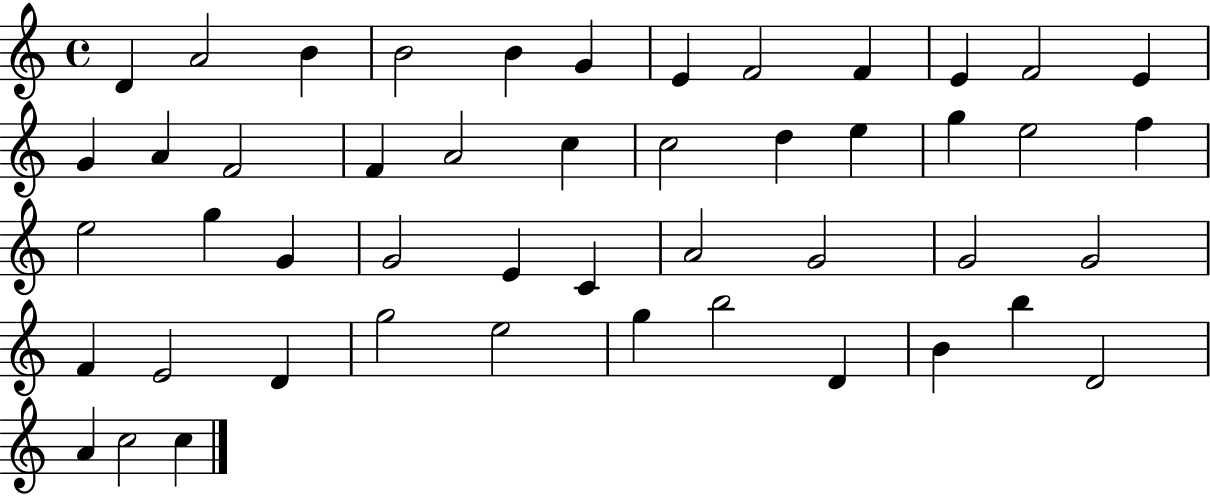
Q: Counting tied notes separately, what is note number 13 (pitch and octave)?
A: G4